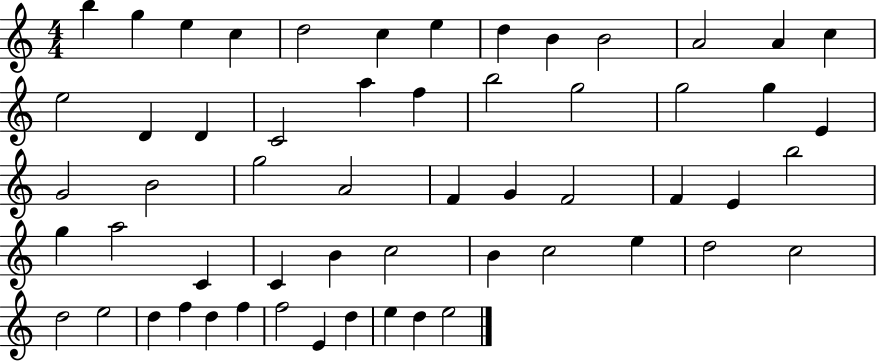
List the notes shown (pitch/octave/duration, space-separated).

B5/q G5/q E5/q C5/q D5/h C5/q E5/q D5/q B4/q B4/h A4/h A4/q C5/q E5/h D4/q D4/q C4/h A5/q F5/q B5/h G5/h G5/h G5/q E4/q G4/h B4/h G5/h A4/h F4/q G4/q F4/h F4/q E4/q B5/h G5/q A5/h C4/q C4/q B4/q C5/h B4/q C5/h E5/q D5/h C5/h D5/h E5/h D5/q F5/q D5/q F5/q F5/h E4/q D5/q E5/q D5/q E5/h